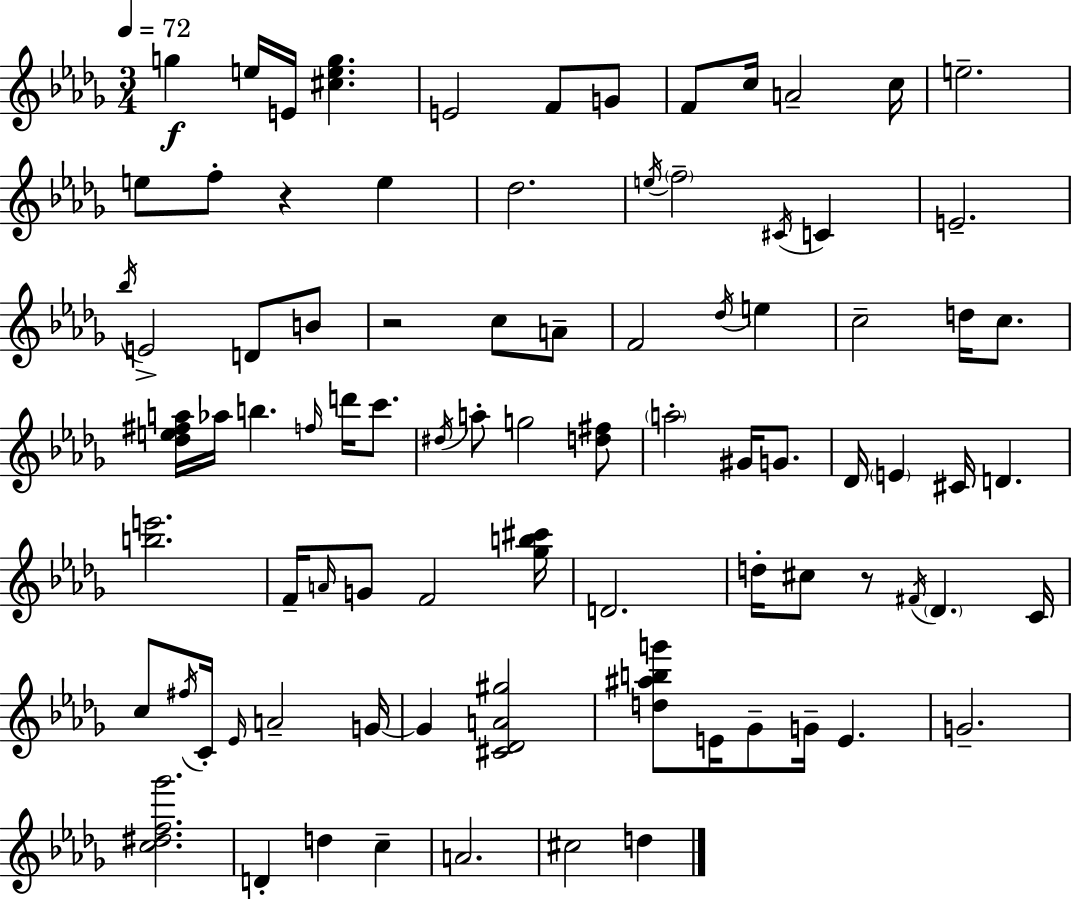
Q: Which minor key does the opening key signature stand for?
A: Bb minor